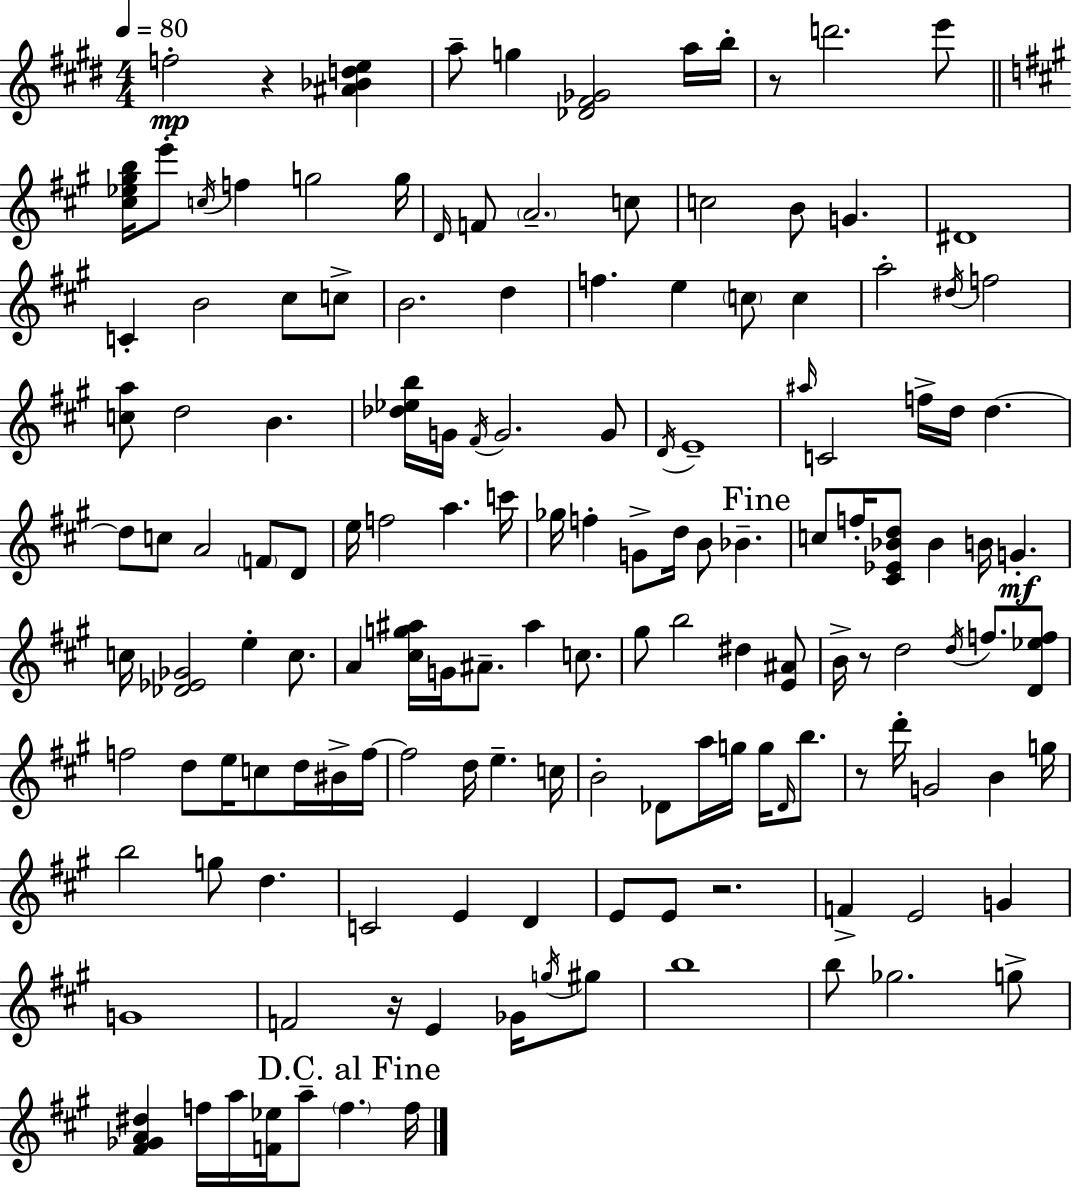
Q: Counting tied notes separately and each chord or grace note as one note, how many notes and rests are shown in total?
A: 147